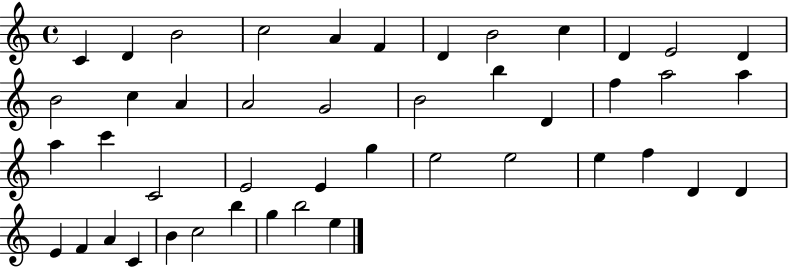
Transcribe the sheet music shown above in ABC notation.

X:1
T:
M:C
L:1/8
K:C
C2 D2 B4 | c4 A2 F2 | D2 B4 c2 | D2 E4 D2 |
B4 c2 A2 | A4 G4 | B4 b2 D2 | f2 a4 a2 |
a2 c'2 C4 | E4 E2 g2 | e4 e4 | e2 f2 D2 D2 |
E2 F2 A2 C2 | B2 c4 b2 | g2 b4 e2 |]